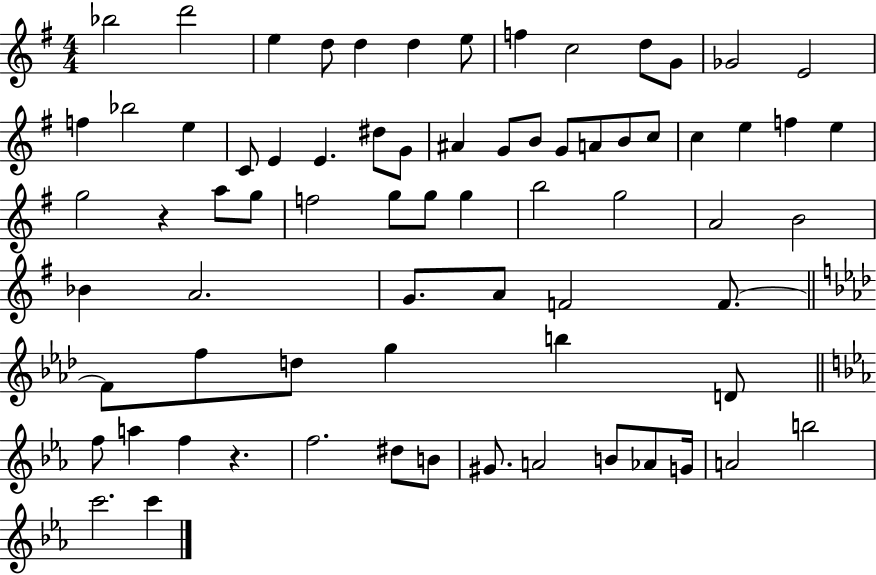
Bb5/h D6/h E5/q D5/e D5/q D5/q E5/e F5/q C5/h D5/e G4/e Gb4/h E4/h F5/q Bb5/h E5/q C4/e E4/q E4/q. D#5/e G4/e A#4/q G4/e B4/e G4/e A4/e B4/e C5/e C5/q E5/q F5/q E5/q G5/h R/q A5/e G5/e F5/h G5/e G5/e G5/q B5/h G5/h A4/h B4/h Bb4/q A4/h. G4/e. A4/e F4/h F4/e. F4/e F5/e D5/e G5/q B5/q D4/e F5/e A5/q F5/q R/q. F5/h. D#5/e B4/e G#4/e. A4/h B4/e Ab4/e G4/s A4/h B5/h C6/h. C6/q